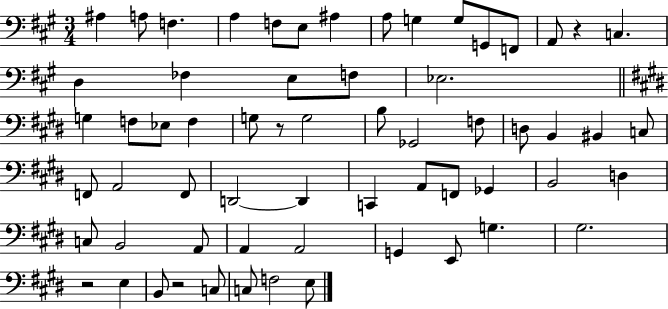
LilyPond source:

{
  \clef bass
  \numericTimeSignature
  \time 3/4
  \key a \major
  ais4 a8 f4. | a4 f8 e8 ais4 | a8 g4 g8 g,8 f,8 | a,8 r4 c4. | \break d4 fes4 e8 f8 | ees2. | \bar "||" \break \key e \major g4 f8 ees8 f4 | g8 r8 g2 | b8 ges,2 f8 | d8 b,4 bis,4 c8 | \break f,8 a,2 f,8 | d,2~ d,4 | c,4 a,8 f,8 ges,4 | b,2 d4 | \break c8 b,2 a,8 | a,4 a,2 | g,4 e,8 g4. | gis2. | \break r2 e4 | b,8 r2 c8 | c8 f2 e8 | \bar "|."
}